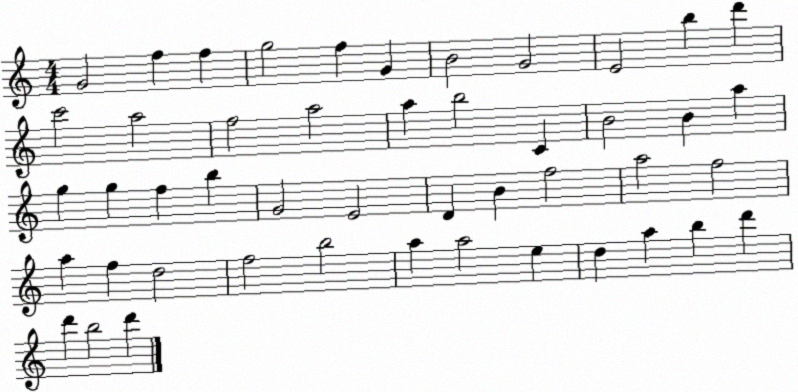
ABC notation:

X:1
T:
M:4/4
L:1/8
K:C
G4 f2 f2 | g4 f2 G2 | B4 G4 | E4 b2 d'2 |
c'4 a4 | f4 a4 | a2 b4 C2 | B4 B2 a2 |
g2 g2 f2 b2 | G4 E4 | D2 B2 f4 | a4 f4 |
a2 f2 d4 | f4 b4 | a2 a4 e2 | d2 a2 b2 d'2 |
d'2 b4 d'2 |]